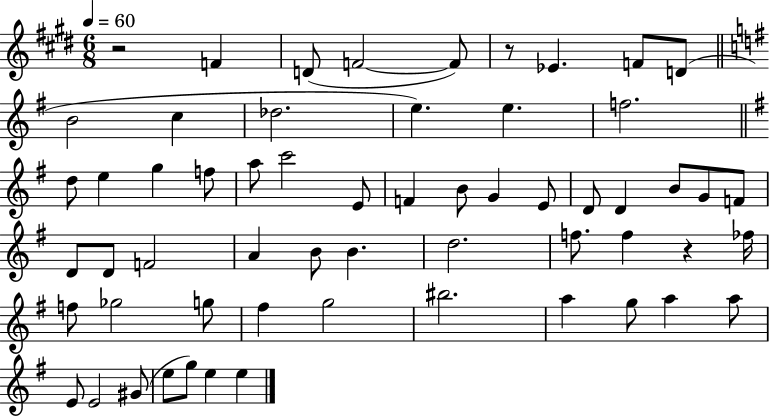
X:1
T:
M:6/8
L:1/8
Q:1/4=60
K:E
z4 =F2 | (=D =F4- =F) | z _E3 =F (=D ||
K:G
B4 c2 | _d6 | e3) e3 | =f6 ||
K:Em
d e2 g2 =f | a c'4 E | =F2 B G2 E | D D2 B G =F |
D D =F4 | A2 B B3 | d6 | =f3/2 =f2 z2 _f/2 |
=f _g4 =g | f2 g4 | ^b6 | a2 g a2 a |
E E4 (^G | e g) e2 e2 |]